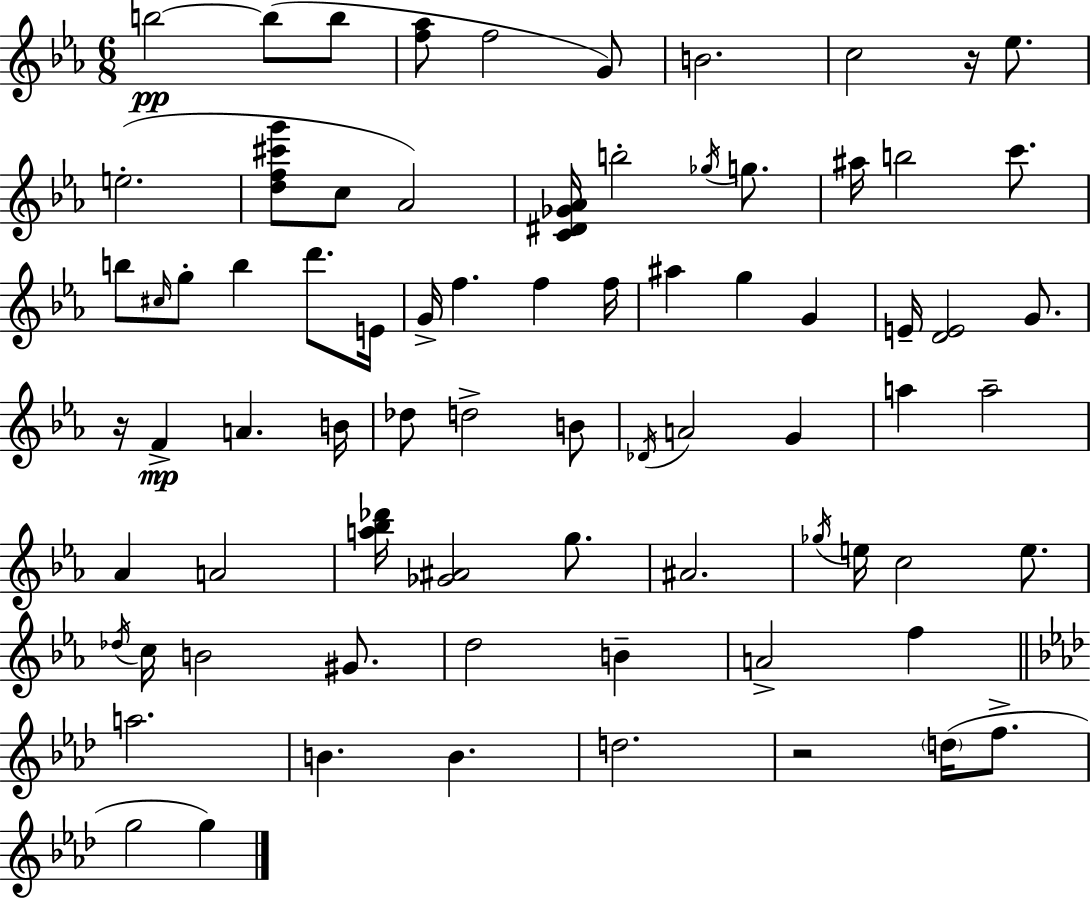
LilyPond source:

{
  \clef treble
  \numericTimeSignature
  \time 6/8
  \key c \minor
  b''2~\pp b''8( b''8 | <f'' aes''>8 f''2 g'8) | b'2. | c''2 r16 ees''8. | \break e''2.-.( | <d'' f'' cis''' g'''>8 c''8 aes'2) | <c' dis' ges' aes'>16 b''2-. \acciaccatura { ges''16 } g''8. | ais''16 b''2 c'''8. | \break b''8 \grace { cis''16 } g''8-. b''4 d'''8. e'16 | g'16-> f''4. f''4 f''16 | ais''4 g''4 g'4 | e'16-- <d' e'>2 g'8. | \break r16 f'4->\mp a'4. b'16 | des''8 d''2-> b'8 | \acciaccatura { des'16 } a'2 g'4 | a''4 a''2-- | \break aes'4 a'2 | <a'' bes'' des'''>16 <ges' ais'>2 g''8. | ais'2. | \acciaccatura { ges''16 } e''16 c''2 e''8. | \break \acciaccatura { des''16 } c''16 b'2 gis'8. | d''2 b'4-- | a'2-> f''4 | \bar "||" \break \key aes \major a''2. | b'4. b'4. | d''2. | r2 \parenthesize d''16( f''8.-> | \break g''2 g''4) | \bar "|."
}